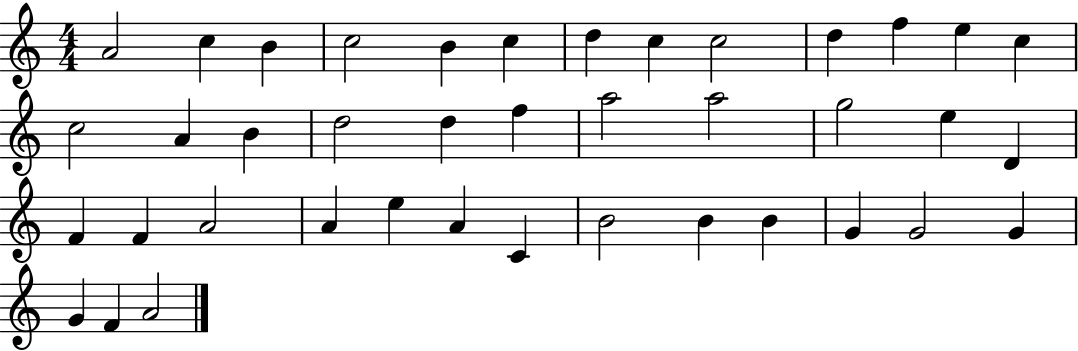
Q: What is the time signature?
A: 4/4